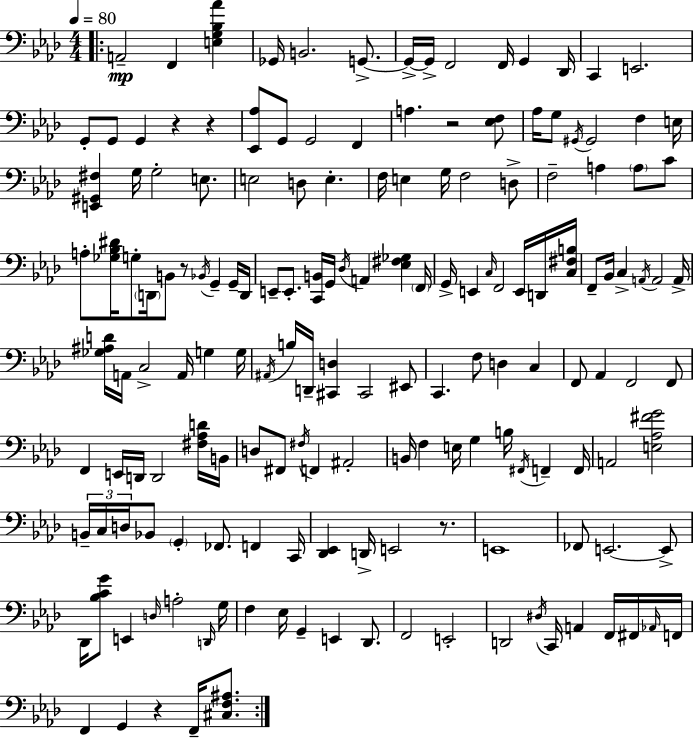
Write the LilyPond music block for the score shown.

{
  \clef bass
  \numericTimeSignature
  \time 4/4
  \key aes \major
  \tempo 4 = 80
  \repeat volta 2 { \bar ".|:" a,2--\mp f,4 <e g bes aes'>4 | ges,16 b,2. g,8.->~ | g,16->~ g,16-> f,2 f,16 g,4 des,16 | c,4 e,2. | \break g,8-. g,8 g,4 r4 r4 | <ees, aes>8 g,8 g,2 f,4 | a4. r2 <ees f>8 | aes16 g8 \acciaccatura { gis,16 } gis,2 f4 e16 | \break <e, gis, fis>4 g16 g2-. e8. | e2 d8 e4.-. | f16 e4 g16 f2 d8-> | f2-- a4 \parenthesize a8 c'8 | \break a8-. <ges bes dis'>16 g8-. \parenthesize d,16 b,8 r8 \acciaccatura { bes,16 } g,4-- g,16-- d,16 | e,8-- e,8.-. <c, b,>16 g,16 \acciaccatura { des16 } a,4 <ees fis ges>4 \parenthesize f,16 | g,16-> e,4 \grace { c16 } f,2 e,16 d,16 <c fis b>16 | f,8-- bes,16 c4-> \acciaccatura { a,16 } a,2 a,16-> | \break <ges ais d'>16 a,16 c2-> a,16 g4 g16 | \acciaccatura { ais,16 } b16 d,16-- <cis, d>4 cis,2 eis,8 | c,4. f8 d4 c4 | f,8 aes,4 f,2 f,8 | \break f,4 e,16 d,16 d,2 <fis aes d'>16 b,16 | d8 fis,8 \acciaccatura { fis16 } f,4 ais,2-. | b,16 f4 e16 g4 b16 \acciaccatura { fis,16 } f,4-- f,16 | a,2 <e aes fis' g'>2 | \break \tuplet 3/2 { b,16-- c16 d16 } bes,8 \parenthesize g,4-. fes,8. f,4 c,16 | <des, ees,>4 d,16-> e,2 r8. | e,1 | fes,8 e,2.~ e,8-> | \break des,16 <bes c' g'>8 e,4 \grace { d16 } a2-. \grace { d,16 } g16 | f4 ees16 g,4-- e,4 des,8. | f,2 e,2-. | d,2 \acciaccatura { dis16 } c,16 a,4 f,16 fis,16 \grace { aes,16 } f,16 | \break f,4 g,4 r4 f,16-- <cis f ais>8. | }
}